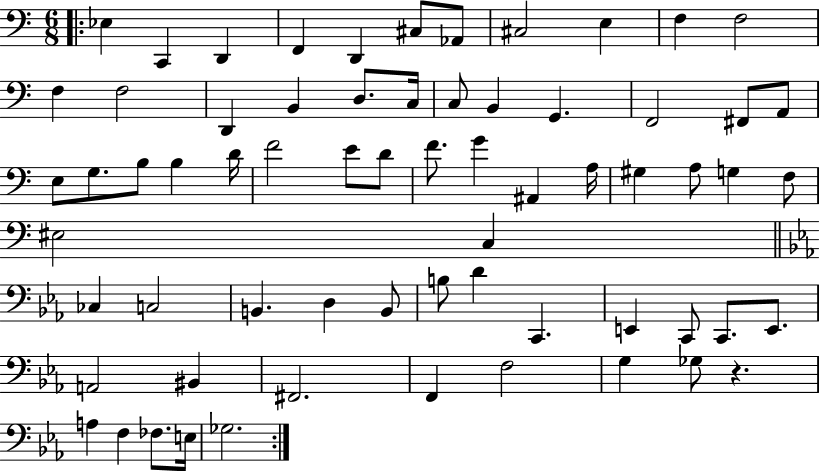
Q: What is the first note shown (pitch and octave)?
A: Eb3